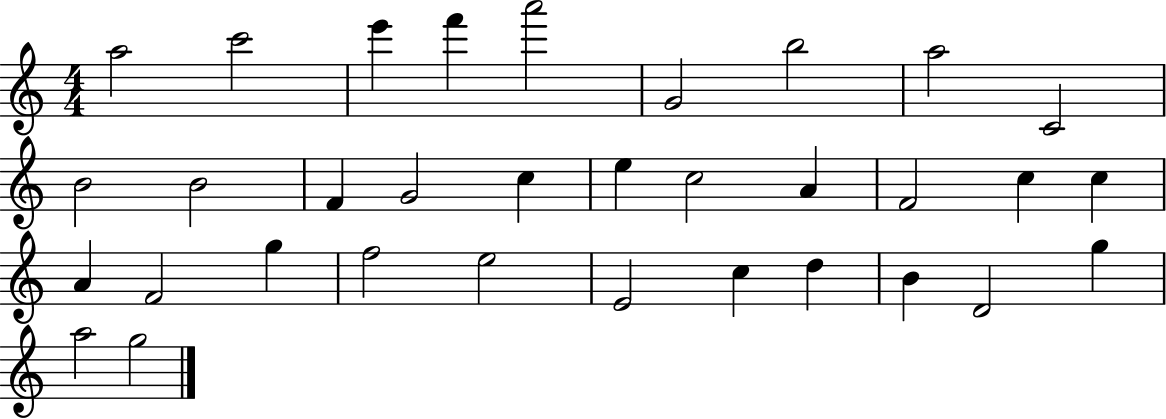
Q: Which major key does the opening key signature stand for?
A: C major